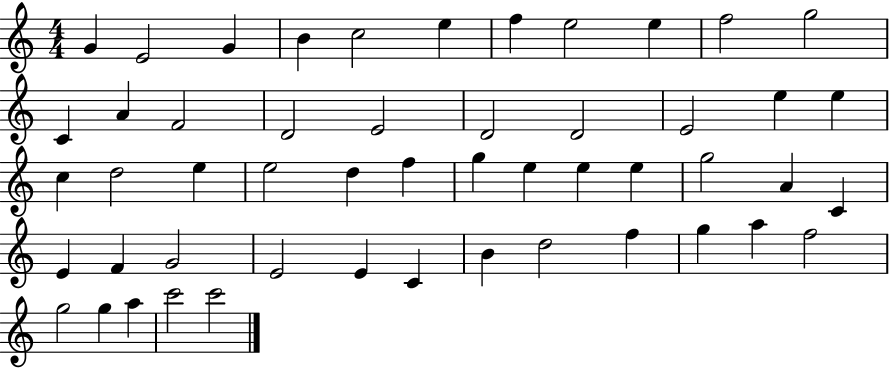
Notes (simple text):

G4/q E4/h G4/q B4/q C5/h E5/q F5/q E5/h E5/q F5/h G5/h C4/q A4/q F4/h D4/h E4/h D4/h D4/h E4/h E5/q E5/q C5/q D5/h E5/q E5/h D5/q F5/q G5/q E5/q E5/q E5/q G5/h A4/q C4/q E4/q F4/q G4/h E4/h E4/q C4/q B4/q D5/h F5/q G5/q A5/q F5/h G5/h G5/q A5/q C6/h C6/h